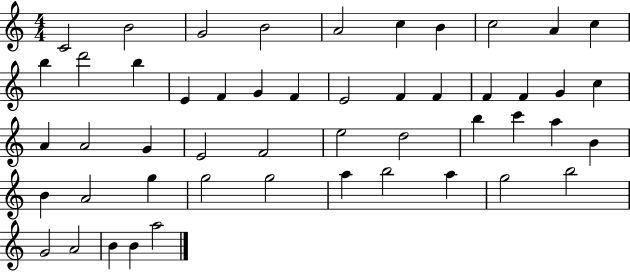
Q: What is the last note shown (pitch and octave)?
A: A5